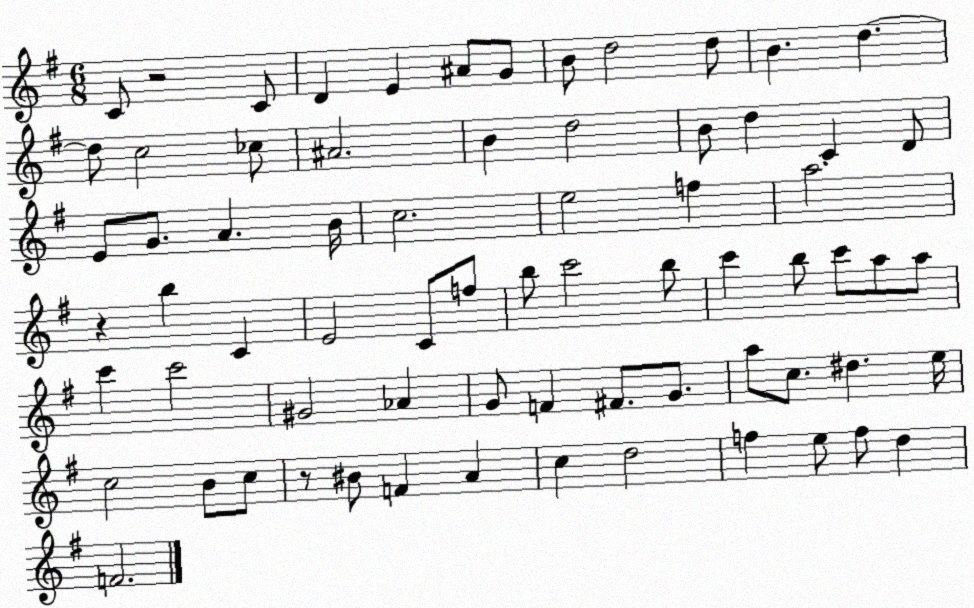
X:1
T:
M:6/8
L:1/8
K:G
C z4 C | D2 E2 ^A G | B d4 d | B3 d3- |
d c4 _c | ^A6 | B2 d4 | B d2 C2 D |
E G3/2 A3 B/2 | c6 | e4 =f2 | a6 |
z2 b2 C2 | E4 C =f | b c'4 b | c'2 b c' a a |
c'2 c'4 | ^G4 _A2 | G =F2 ^F3/2 G3/2 | a c3/2 ^d3 e/2 |
c4 B c | z ^B =F2 A2 | c2 d4 | =f2 e =f d2 |
=F6 |]